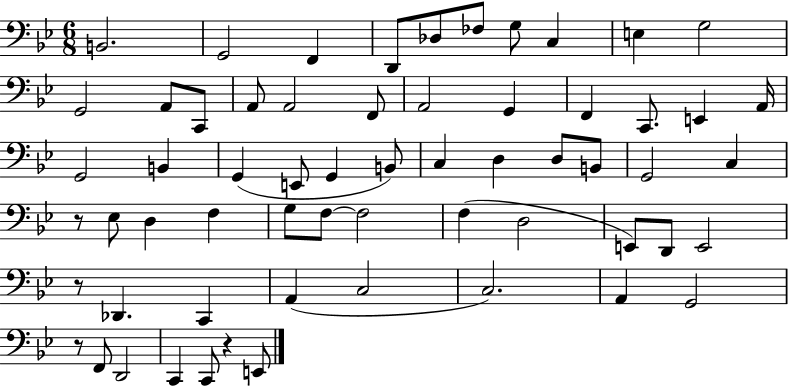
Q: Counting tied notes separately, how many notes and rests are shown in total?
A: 61